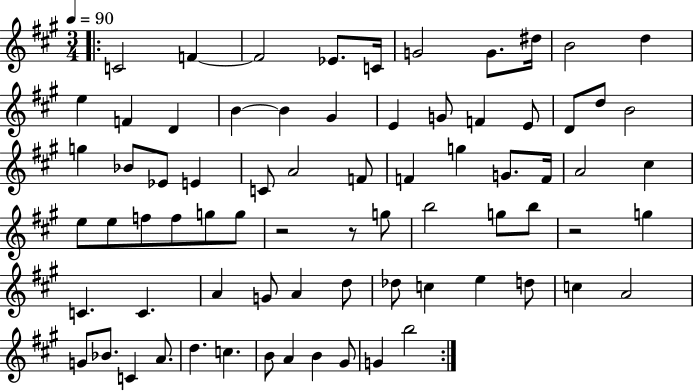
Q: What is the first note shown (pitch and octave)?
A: C4